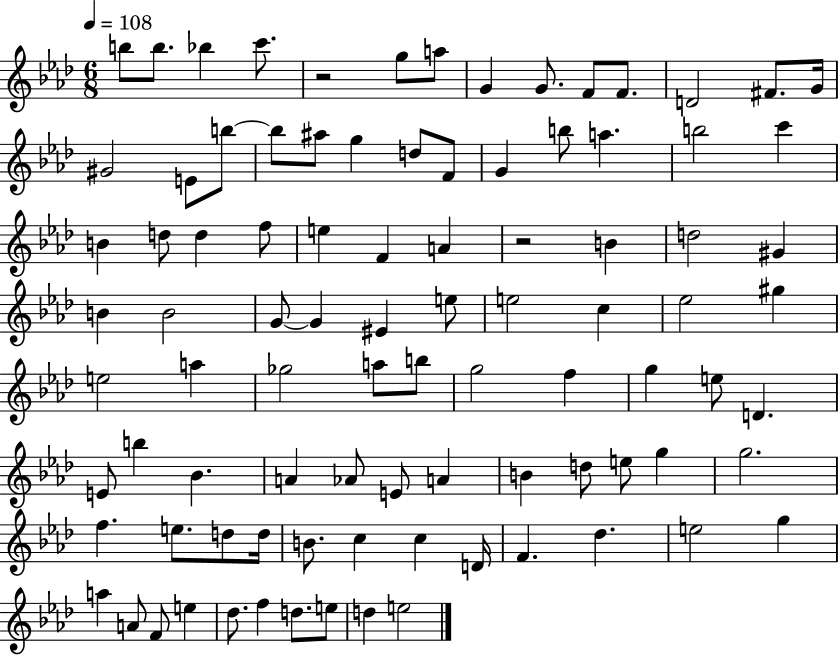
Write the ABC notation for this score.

X:1
T:
M:6/8
L:1/8
Q:1/4=108
K:Ab
=b =b3/2 _b2 c'3/2 | z4 g =a | G2 G3/2 F F3/2 | =D4 ^F3/2 G/2 |
^G4 =E =b- | =b ^a g2 =d F | G2 =b =a3 | =b4 c'2 |
=B2 =d =d2 f | =e2 F2 =A2 | z4 =B2 | =d4 ^G2 |
=B2 =B4 | G- G2 ^E2 =e | =e4 c2 | e4 ^g2 |
=e4 =a2 | _g4 =a =b | g4 f2 | g2 =e =D3 |
=E =b2 _B3 | =A2 _A =E =A2 | =B2 =d =e g2 | g6 |
f3 =e3/2 =d =d/2 | =B3/2 c2 c2 =D/2 | F3 d3 | =e4 g2 |
=a2 =A F =e2 | d3/2 f2 =d3/2 =e | =d2 =e4 |]